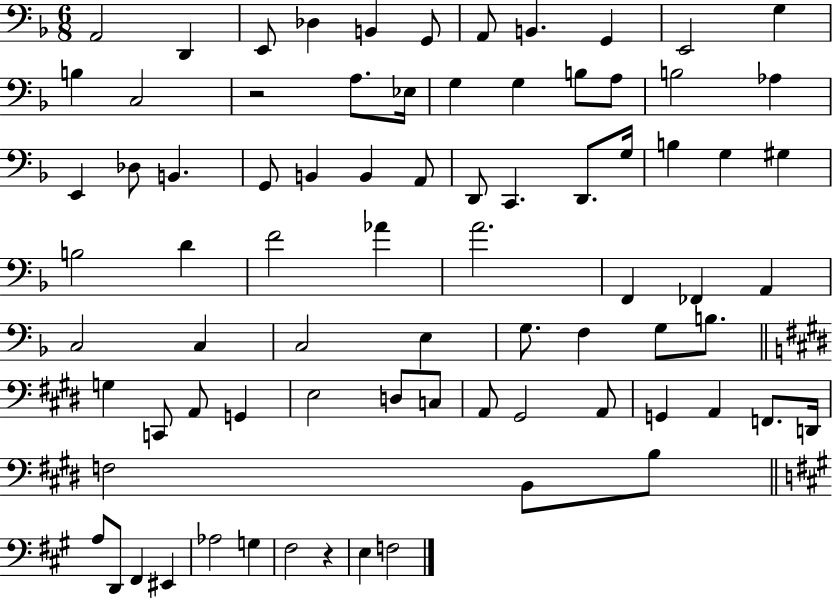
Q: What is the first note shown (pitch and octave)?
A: A2